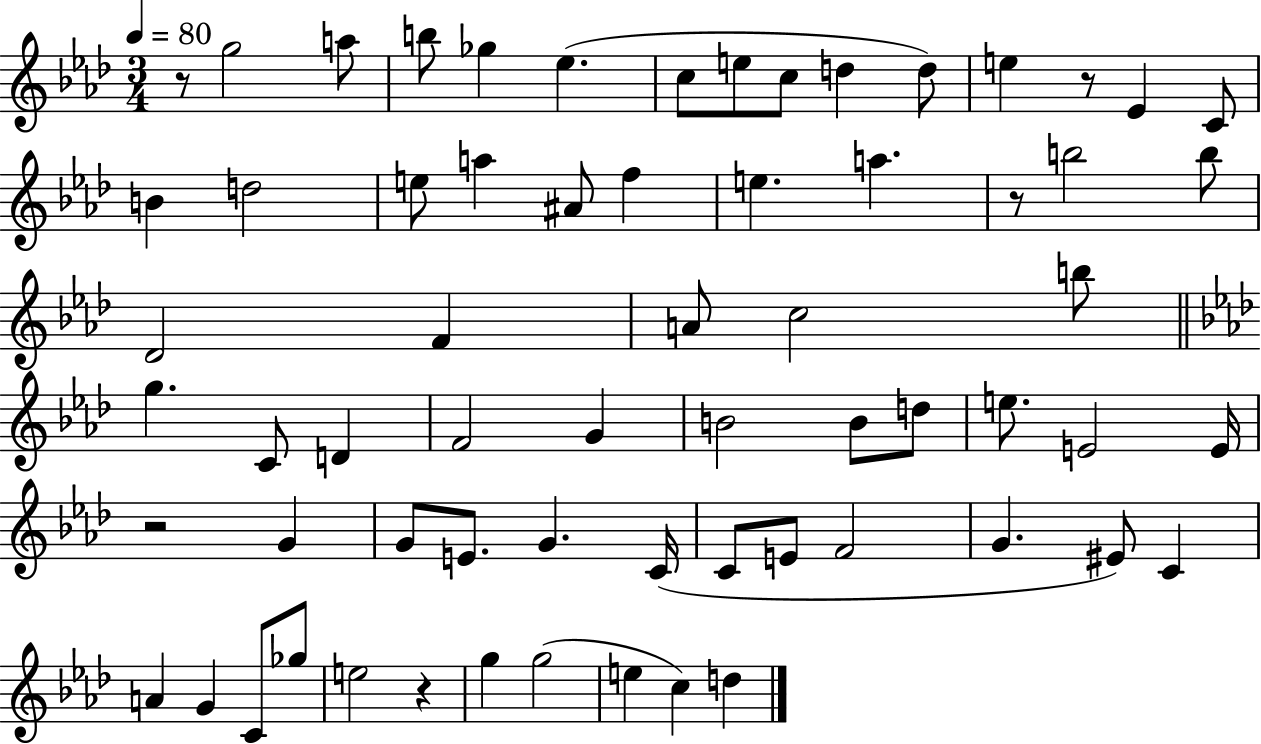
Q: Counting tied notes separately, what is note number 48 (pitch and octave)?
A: G4